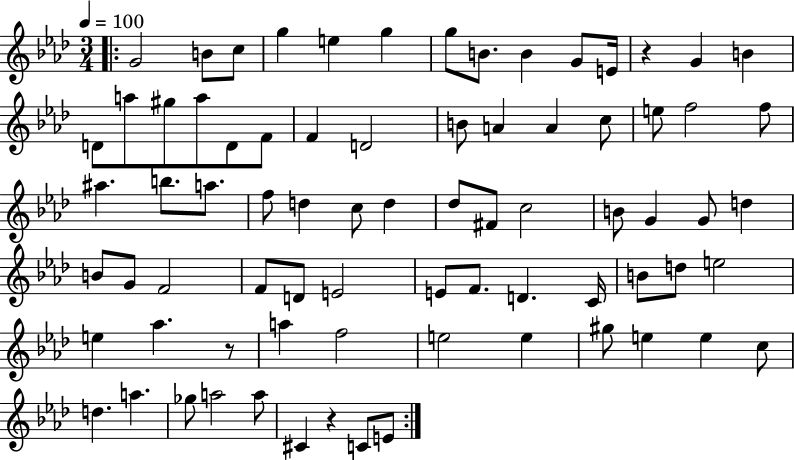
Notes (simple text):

G4/h B4/e C5/e G5/q E5/q G5/q G5/e B4/e. B4/q G4/e E4/s R/q G4/q B4/q D4/e A5/e G#5/e A5/e D4/e F4/e F4/q D4/h B4/e A4/q A4/q C5/e E5/e F5/h F5/e A#5/q. B5/e. A5/e. F5/e D5/q C5/e D5/q Db5/e F#4/e C5/h B4/e G4/q G4/e D5/q B4/e G4/e F4/h F4/e D4/e E4/h E4/e F4/e. D4/q. C4/s B4/e D5/e E5/h E5/q Ab5/q. R/e A5/q F5/h E5/h E5/q G#5/e E5/q E5/q C5/e D5/q. A5/q. Gb5/e A5/h A5/e C#4/q R/q C4/e E4/e